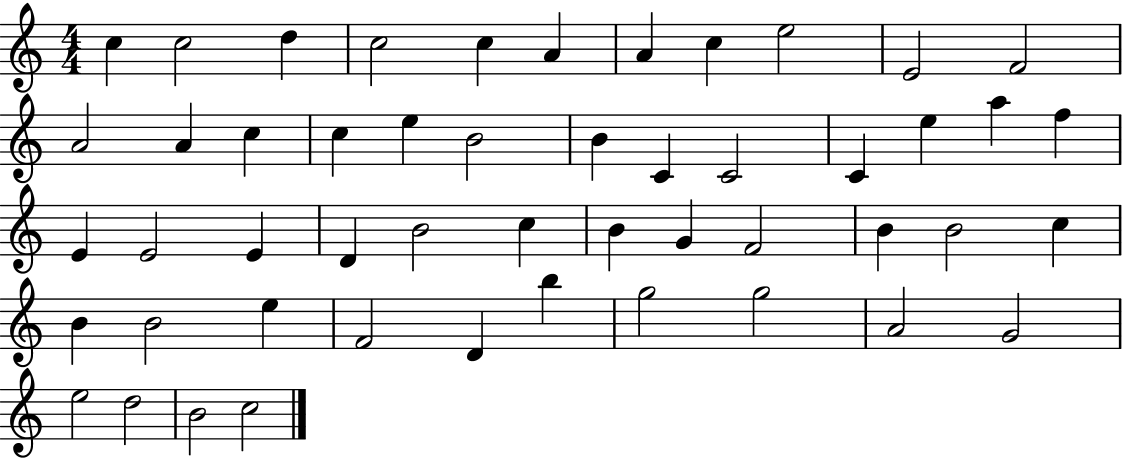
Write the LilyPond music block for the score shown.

{
  \clef treble
  \numericTimeSignature
  \time 4/4
  \key c \major
  c''4 c''2 d''4 | c''2 c''4 a'4 | a'4 c''4 e''2 | e'2 f'2 | \break a'2 a'4 c''4 | c''4 e''4 b'2 | b'4 c'4 c'2 | c'4 e''4 a''4 f''4 | \break e'4 e'2 e'4 | d'4 b'2 c''4 | b'4 g'4 f'2 | b'4 b'2 c''4 | \break b'4 b'2 e''4 | f'2 d'4 b''4 | g''2 g''2 | a'2 g'2 | \break e''2 d''2 | b'2 c''2 | \bar "|."
}